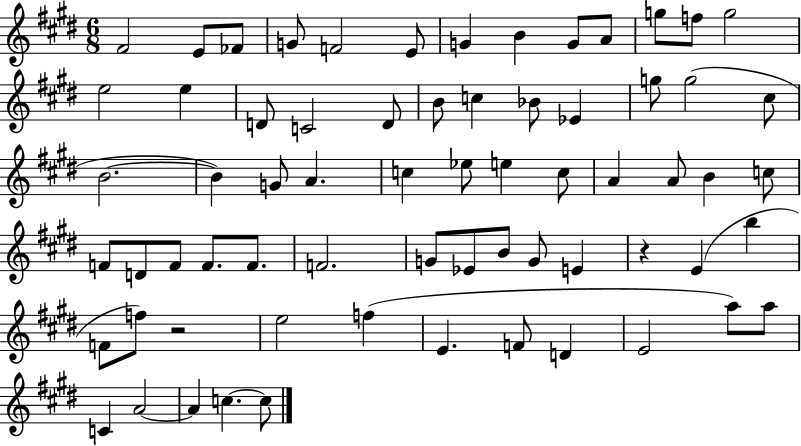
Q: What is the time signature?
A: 6/8